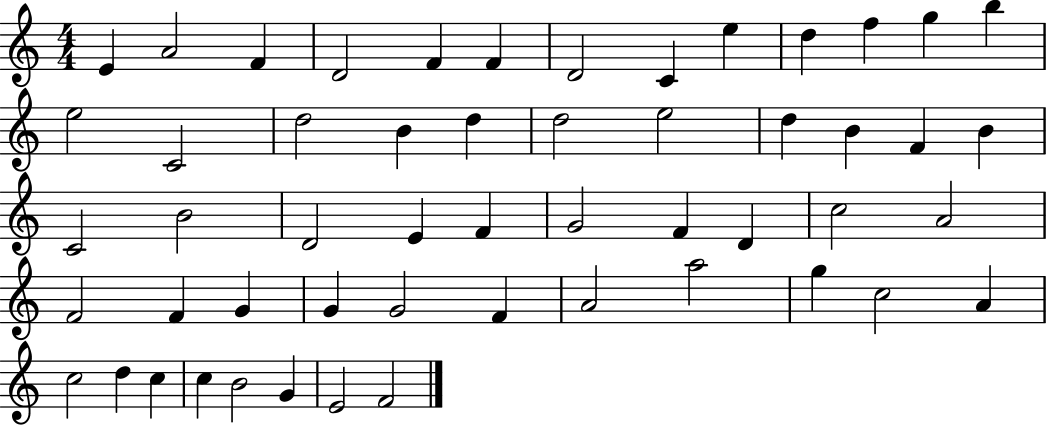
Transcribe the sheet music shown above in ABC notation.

X:1
T:
M:4/4
L:1/8
K:C
E2 A4 F2 | D4 F2 F2 | D4 C2 e2 | d2 f2 g2 b2 |
e4 C4 | d4 B2 d2 | d4 e4 | d2 B2 F2 B2 |
C4 B4 | D4 E2 F2 | G4 F2 D2 | c4 A4 |
F4 F2 G2 | G2 G4 F2 | A4 a4 | g2 c4 A2 |
c4 d2 c2 | c2 B4 G2 | E4 F4 |]